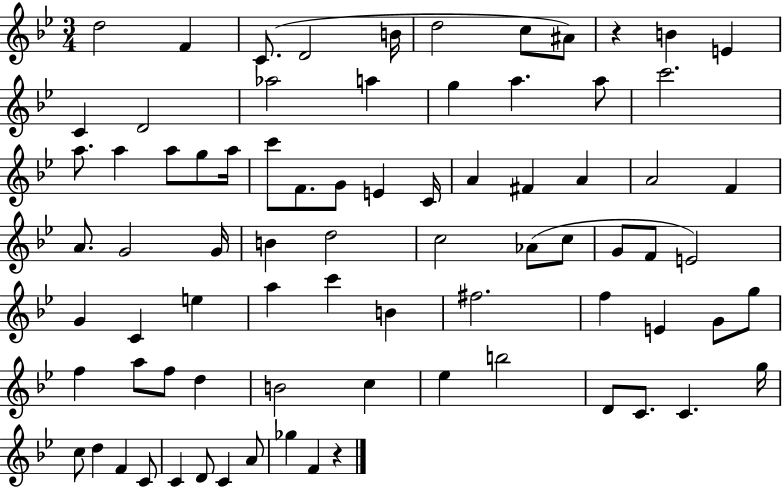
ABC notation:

X:1
T:
M:3/4
L:1/8
K:Bb
d4 F2 | (C3/2 D4 =B/2 | d4 c ^A) | z2 =B2 =E2 |
C2 D4 | _a4 =a2 | g2 a3 a | c'6 |
a3/2 a2 a g a/2 | c' F3/2 G =E2 C/2 | A2 ^F2 A2 | A4 F2 |
A3/2 G4 G/2 | =B2 d4 | c4 (_A c | G F =E4) |
G2 C2 =e2 | a2 c'2 =B2 | ^f6 | f2 =E2 G g |
f2 a f d2 | =B4 c2 | e2 =b4 | D C3/2 C3 g/2 |
c d2 F2 C | C2 D C2 A | _g2 F2 z2 |]